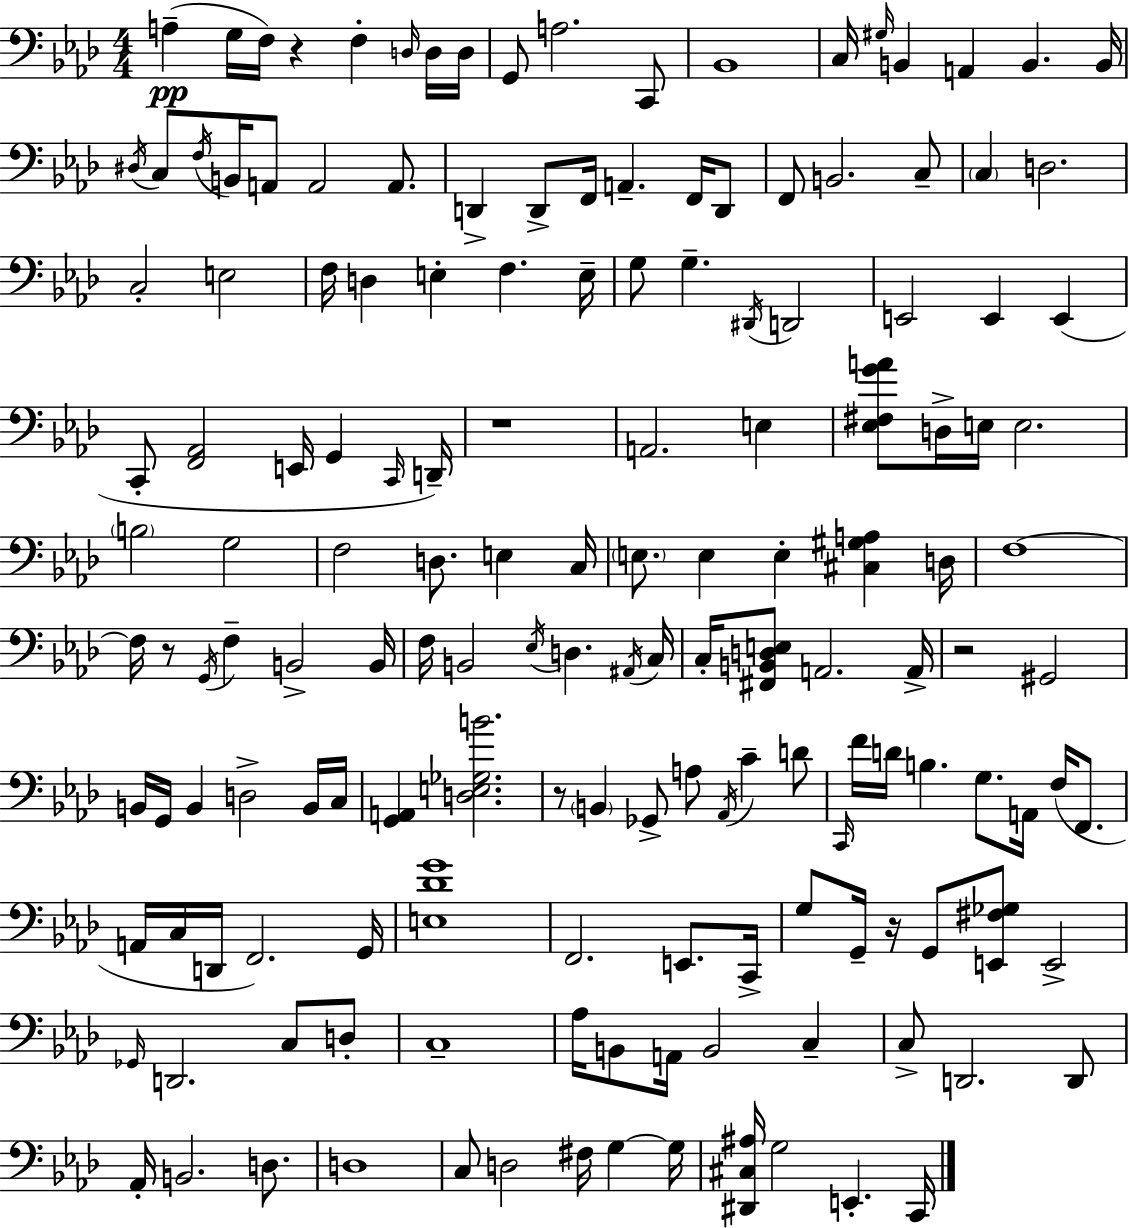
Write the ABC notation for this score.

X:1
T:
M:4/4
L:1/8
K:Ab clef=bass
(!pp!!tenuto!=A,2 G,/2 F,/2) z2 .F,2 {=D,/2} =D,/2 =D,/2 | G,, =A,6 C,, | B,,8 | C,/2 {^G,/2} =B,,2 =A,,2 =B,,3 =B,,/2 |
{/^D,/2} C, {/F,/2} =B,,/2 =A,, =A,,4 =A,,3/2 | !accent!=D,,2 !accent!=D,, F,,/2 !tenuto!=A,,3 F,,/2 =D,, | F,, =B,,6 !tenuto!C, | C,2 =D,6 |
.C,4 =E,4 | F,/2 =D,2 .=E,2 F,3 !tenuto!=E,/2 | G, !tenuto!G,3 {/^D,,/2} =D,,4 | =E,,4 =E,,2 (=E,,2 |
.C,, [F,,A,,]4 =E,,/2 G,,2 {C,,/2} !tenuto!=D,,/2) | z8 | =A,,6 =E,2 | [E,^F,G=A] !accent!=D,/2 =E,/2 =E,6 |
=B,4 G,4 | F,4 =D,3/2 =E,2 C,/2 | =E,3/2 =E,2 .=E,2 [^C,^G,=A,]2 =D,/2 | F,8- |
F,/2 z {/G,,/2} !tenuto!F,2 !accent!=B,,4 =B,,/2 | F,/2 =B,,4 {/E,/2} =D,3 {/^A,,/2} C,/2 | .C,/2 [^F,,=B,,=D,=E,] =A,,6 !accent!=A,,/2 | z4 ^G,,4 |
=B,,/2 G,,/2 =B,,2 !accent!=D,4 =B,,/2 C,/2 | [G,,=A,,]2 [=D,=E,_G,=B]6 | z =B,,2 !accent!_G,, =A, {/_A,,/2} !tenuto!C2 =D | {C,,/2} F/2 =D/2 =B,3 G,3/2 =A,,/2 (F,/2 F,,3/2 |
=A,,/2 C,/2 =D,,/2 F,,6) G,,/2 | [=E,DG]8 | F,,6 =E,,3/2 !accent!C,,/2 | G, !tenuto!G,,/2 z/2 G,, [=E,,^F,_G,] !accent!=E,,4 |
{_G,,/2} =D,,6 C, .=D, | !tenuto!C,8 | A,/2 =B,, =A,,/2 =B,,4 !tenuto!C,2 | !accent!C, =D,,6 =D,, |
.A,,/2 =B,,6 =D,3/2 | =D,8 | C, =D,4 ^F,/2 G,2- G,/2 | [^D,,^C,^A,]/2 G,4 .=E,,3 =C,,/2 |]